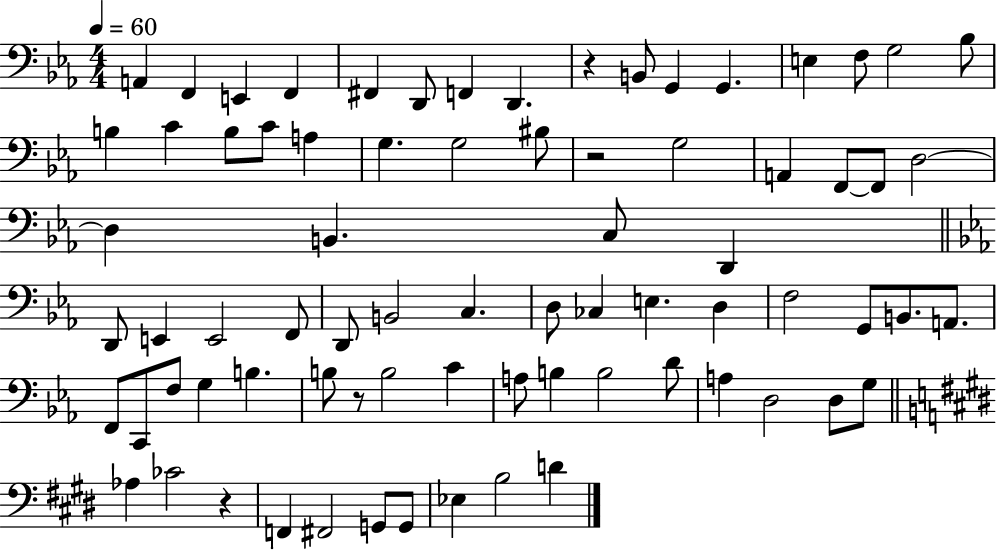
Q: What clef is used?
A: bass